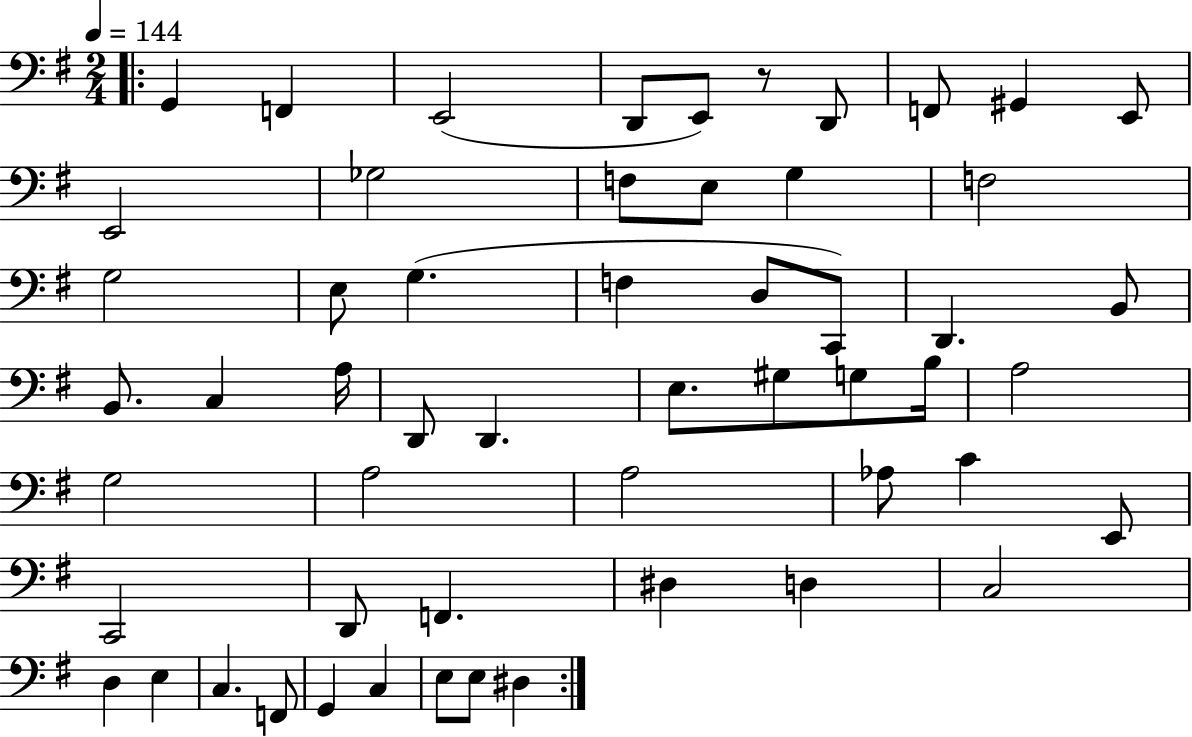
G2/q F2/q E2/h D2/e E2/e R/e D2/e F2/e G#2/q E2/e E2/h Gb3/h F3/e E3/e G3/q F3/h G3/h E3/e G3/q. F3/q D3/e C2/e D2/q. B2/e B2/e. C3/q A3/s D2/e D2/q. E3/e. G#3/e G3/e B3/s A3/h G3/h A3/h A3/h Ab3/e C4/q E2/e C2/h D2/e F2/q. D#3/q D3/q C3/h D3/q E3/q C3/q. F2/e G2/q C3/q E3/e E3/e D#3/q